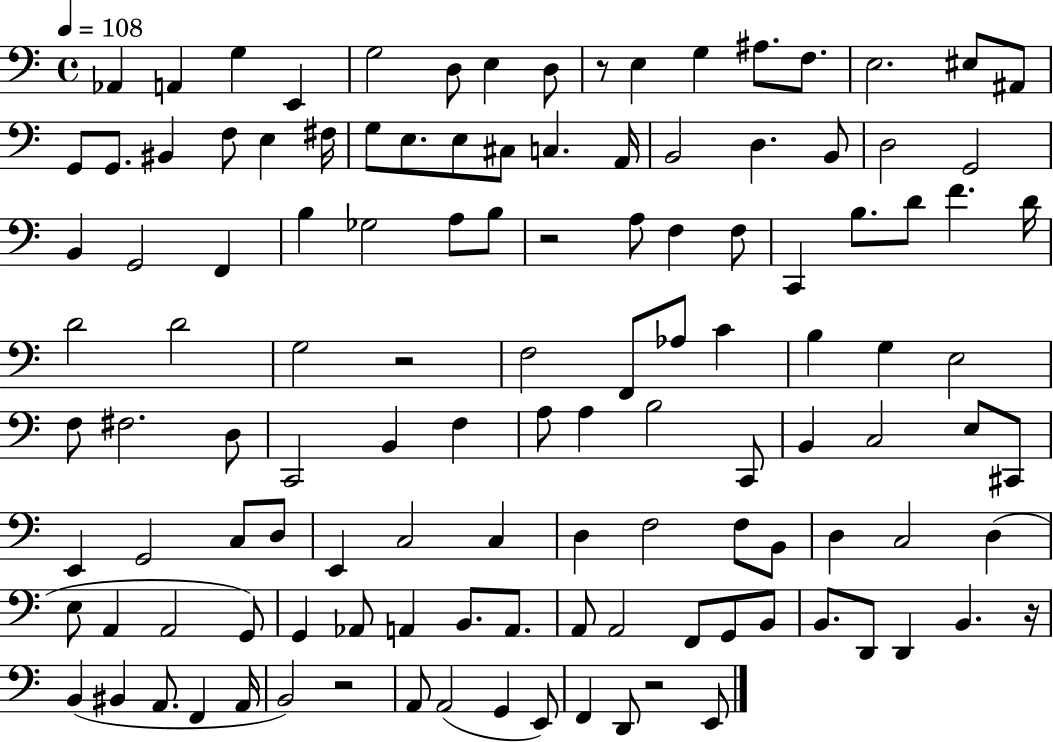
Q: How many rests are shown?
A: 6